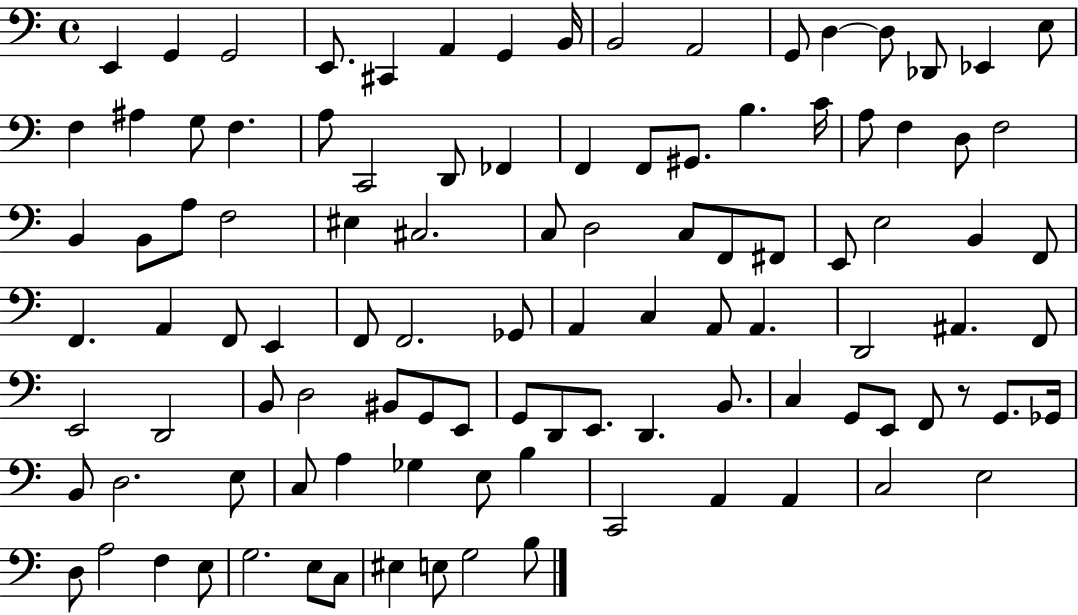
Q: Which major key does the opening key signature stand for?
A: C major